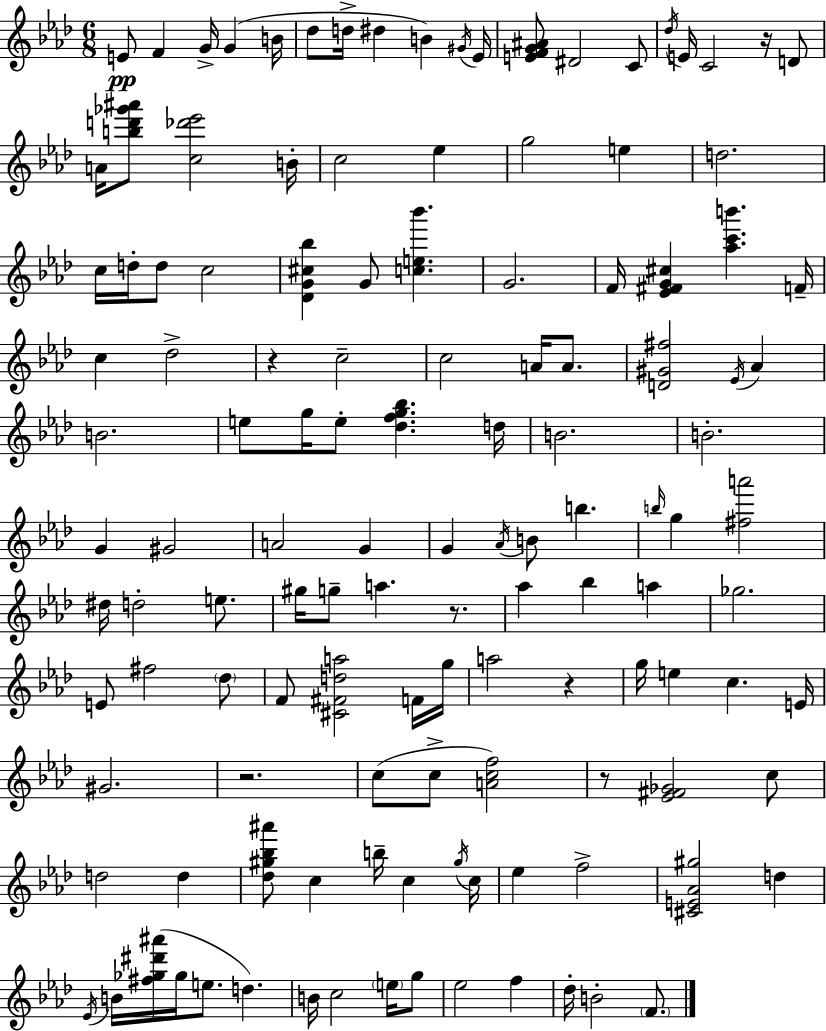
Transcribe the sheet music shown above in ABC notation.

X:1
T:
M:6/8
L:1/8
K:Ab
!pp!=E F2 !accent!G/2 (G2 =B/2 | d !accent!=d/2 ^d2 =B2) {/^G/2} E/2 | [=EFG^A] ^D4 C | {/d/2} =E/2 C4 z/2 =D |
=A/2 [=b=d'_g'^a'] [c_d'e']4 .=B/2 | c4 e2 | g4 =e2 | =d6 |
c/2 .=d/2 =d c4 | [DG^cb]2 G [=c=eb']3 | G6 | F/2 [E^FG^c]2 [a=c'=b']3 !tenuto!=F/2 |
c2 !accent!d4 | z2 !tenuto!c4 | c4 =A/2 =A3/2 | [=D^G^f]4 {/E/2} A2 |
=B6 | =e g/2 .=e [dfgb]3 =d/2 | =B6 | .=B6 |
G2 ^G4 | =A4 G2 | G2 {/A/2} =B =b3 | {=b/2} g2 [^f=a']4 |
^d/2 .=d4 =e3/2 | ^g/2 !tenuto!=g =a3 z3/2 | a2 b2 =a2 | _g6 |
=E ^f4 d | F [^C^F=d=a]4 =F/2 g/2 | =a4 z2 | g/2 =e2 c3 =E/2 |
^G6 | z6 | (c !accent!c [=Acf]4) | z [E^F_G]4 c |
=d4 =d2 | [d^gb^a'] c2 !tenuto!=b/2 c2 {/^g/2} c/2 | e2 !accent!f4 | [^C=EA^g]4 =d2 |
{/E/2} =B/2 ([^f_g^d'^a']/2 _g/2 =e3/2 =d3) | =B/2 c4 =e/2 g | e4 f2 | .d/2 .=B4 F3/2 |]